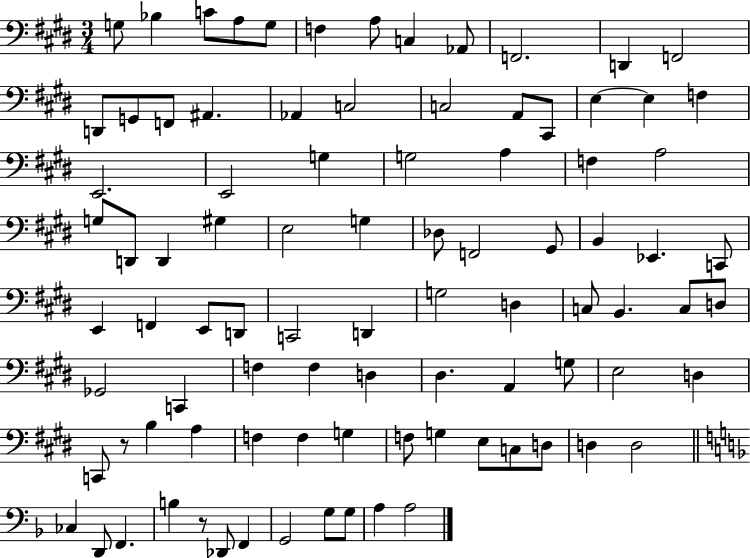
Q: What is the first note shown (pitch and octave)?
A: G3